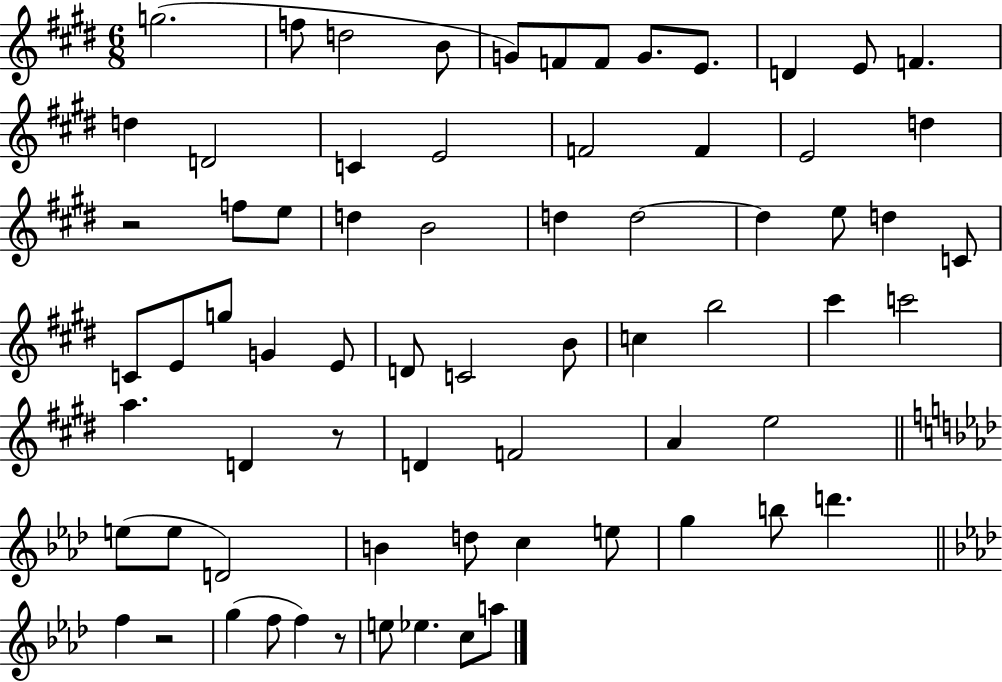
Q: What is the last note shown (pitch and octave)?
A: A5